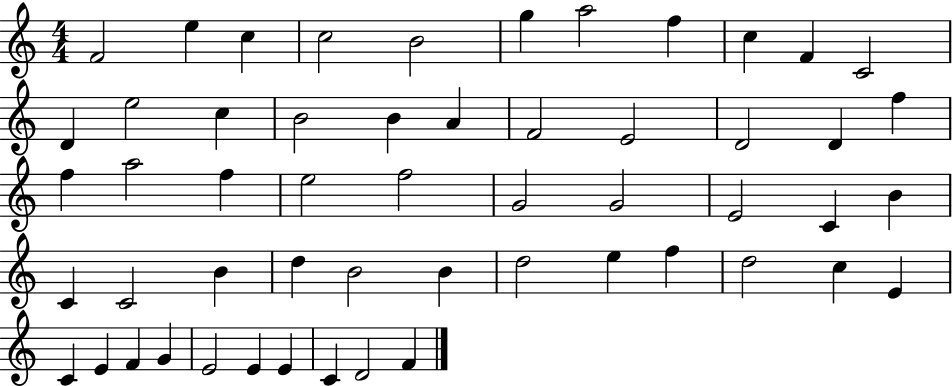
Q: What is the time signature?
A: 4/4